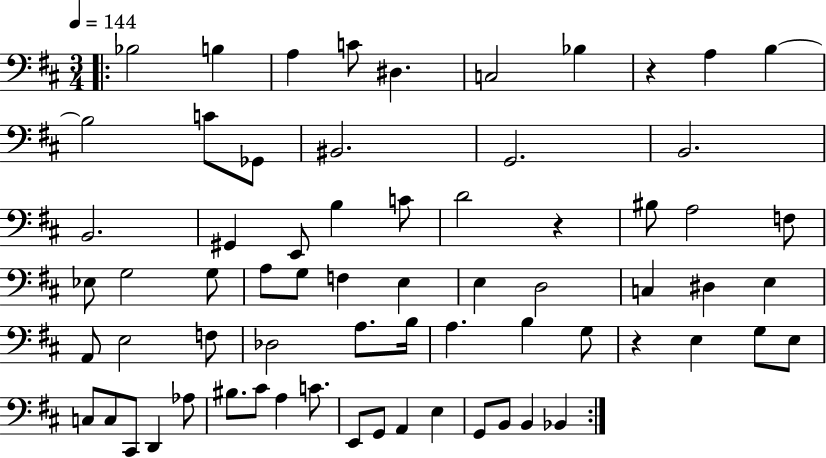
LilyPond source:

{
  \clef bass
  \numericTimeSignature
  \time 3/4
  \key d \major
  \tempo 4 = 144
  \repeat volta 2 { \bar ".|:" bes2 b4 | a4 c'8 dis4. | c2 bes4 | r4 a4 b4~ | \break b2 c'8 ges,8 | bis,2. | g,2. | b,2. | \break b,2. | gis,4 e,8 b4 c'8 | d'2 r4 | bis8 a2 f8 | \break ees8 g2 g8 | a8 g8 f4 e4 | e4 d2 | c4 dis4 e4 | \break a,8 e2 f8 | des2 a8. b16 | a4. b4 g8 | r4 e4 g8 e8 | \break c8 c8 cis,8 d,4 aes8 | bis8. cis'8 a4 c'8. | e,8 g,8 a,4 e4 | g,8 b,8 b,4 bes,4 | \break }
}